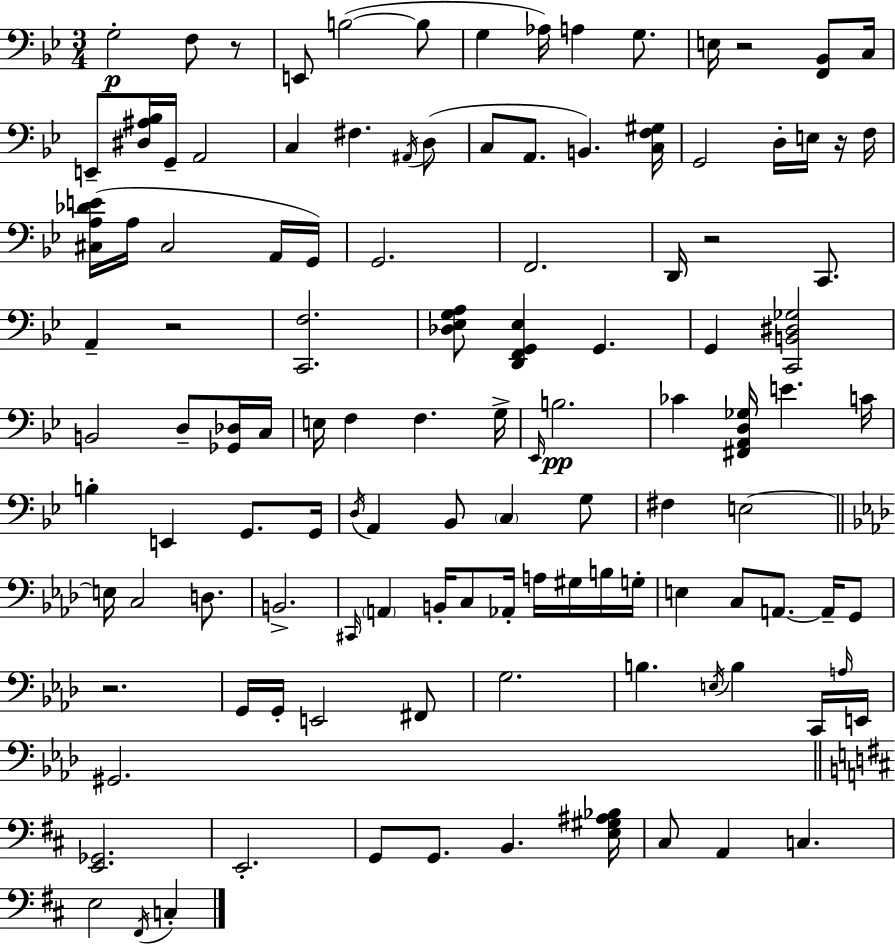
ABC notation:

X:1
T:
M:3/4
L:1/8
K:Bb clef=bass
!p!.G,4 F, z | =E,, (=B,4- =B, | G,2 _A,/2) =A,2 G,3/2 | =E,/2 z4 [F,,B,,] C,/2 |
!tenuto!=E,, [^D,^A,B,]/2 !tenuto!G,,/2 =A,,4 | C,2 ^F,3 {/^A,,/2} (D, | C, A,,3/2 =B,,3) [C,F,^G,]/2 | G,,4 .D,/2 =E,/2 z/2 F,/2 |
([^C,A,_D=E]/2 A,/2 ^C,4 A,,/2 G,,/2) | G,,6 | F,,6 | D,,/2 z4 C,,3/2 |
!tenuto!A,,2 z4 | [C,,F,]6 | [_D,E,G,A,] [=D,,F,,G,,E,]2 G,,3 | G,,2 [C,,=B,,^D,_G,]4 |
=B,,4 !tenuto!D, [_G,,_D,]/2 C,/2 | =E,/2 F,2 F,3 !accent!G,/2 | {E,,/2} !pp!=B,6 | _C2 [^F,,A,,D,_G,]/2 =E3 =C/2 |
.=B,2 =E,,2 G,,3/2 G,,/2 | {/D,/2} A,,2 B,, C,2 G, | ^F,2 =E,4- ||
K:Fm clef=bass
=E,/2 C,4 =D,3/2 | !accent!=B,,6 | {^C,,/2} =A,,2 .=B,,/2 =C, ._A,,/2 =A,/2 ^G,/2 =B,/2 .=G,/2 | =E,2 C, =A,,3/2- !tenuto!=A,,/2 G,, |
z6 | G,,/2 .G,,/2 =E,,4 ^F,, | G,6 | =B,3 {/=E,/2} =B,2 C,,/2 {=A,/2} =E,,/2 |
^G,,6 ||
K:D clef=bass
[E,,_G,,]6 | .E,,6 | G,, G,,3/2 B,,3 [E,^G,^A,_B,]/2 | C, A,,2 =C,3 |
E,4 {/F,,/2} .=C,2 |]